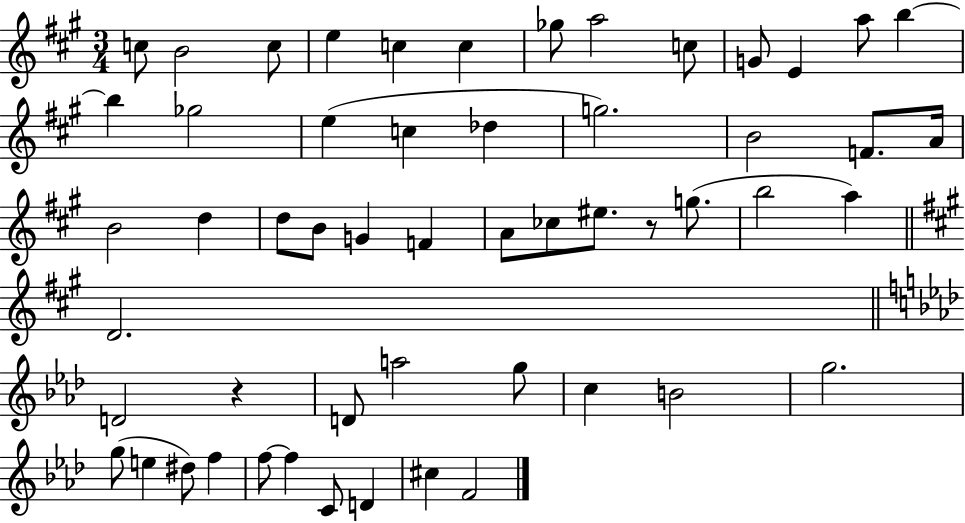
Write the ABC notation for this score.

X:1
T:
M:3/4
L:1/8
K:A
=c B4 =c | e2 =c2 =c2 | _g a4 =c | =G E2 a b2- |
b2 _g4 | (e2 =c2 _d2 | =g6) | B4 =F3/2 A/2 |
B4 d2 | d B =G2 =F2 | A _c ^e3/2 z (=g3/2 | b4 a2) ||
K:A
D6 ||
K:Ab
=D4 z2 | =D =a4 g | c2 =B4 | g6 |
(g =e2 ^d) f2 | f- f2 C =D2 | ^c2 F4 |]